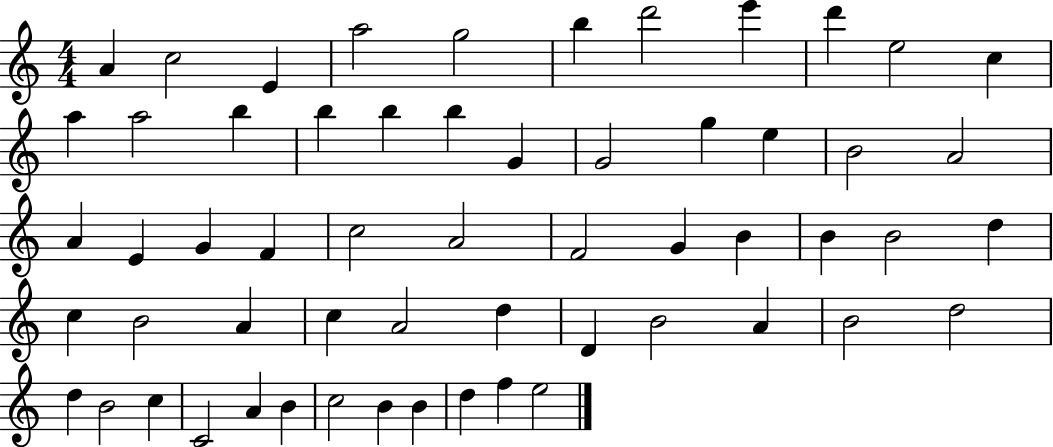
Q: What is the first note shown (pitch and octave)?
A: A4